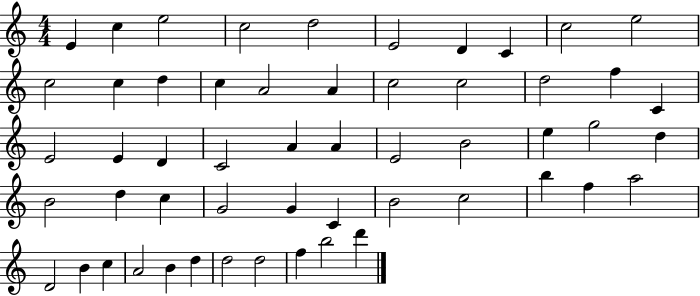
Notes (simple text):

E4/q C5/q E5/h C5/h D5/h E4/h D4/q C4/q C5/h E5/h C5/h C5/q D5/q C5/q A4/h A4/q C5/h C5/h D5/h F5/q C4/q E4/h E4/q D4/q C4/h A4/q A4/q E4/h B4/h E5/q G5/h D5/q B4/h D5/q C5/q G4/h G4/q C4/q B4/h C5/h B5/q F5/q A5/h D4/h B4/q C5/q A4/h B4/q D5/q D5/h D5/h F5/q B5/h D6/q